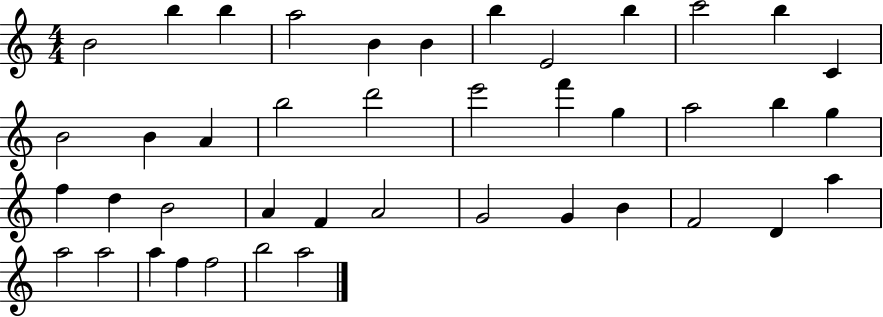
{
  \clef treble
  \numericTimeSignature
  \time 4/4
  \key c \major
  b'2 b''4 b''4 | a''2 b'4 b'4 | b''4 e'2 b''4 | c'''2 b''4 c'4 | \break b'2 b'4 a'4 | b''2 d'''2 | e'''2 f'''4 g''4 | a''2 b''4 g''4 | \break f''4 d''4 b'2 | a'4 f'4 a'2 | g'2 g'4 b'4 | f'2 d'4 a''4 | \break a''2 a''2 | a''4 f''4 f''2 | b''2 a''2 | \bar "|."
}